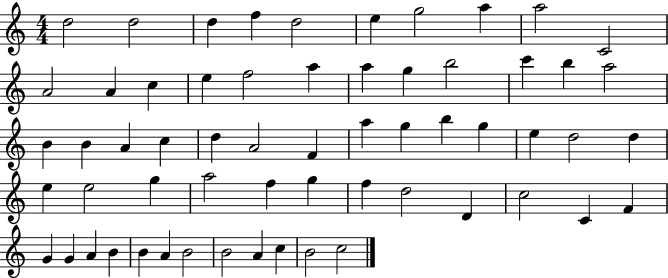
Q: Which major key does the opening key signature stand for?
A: C major